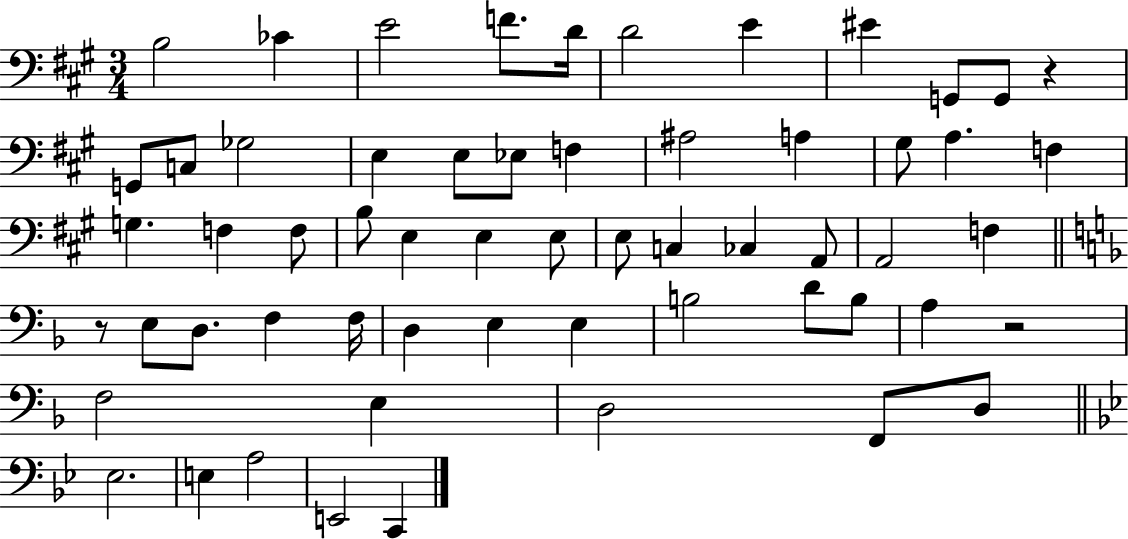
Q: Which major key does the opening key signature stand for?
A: A major